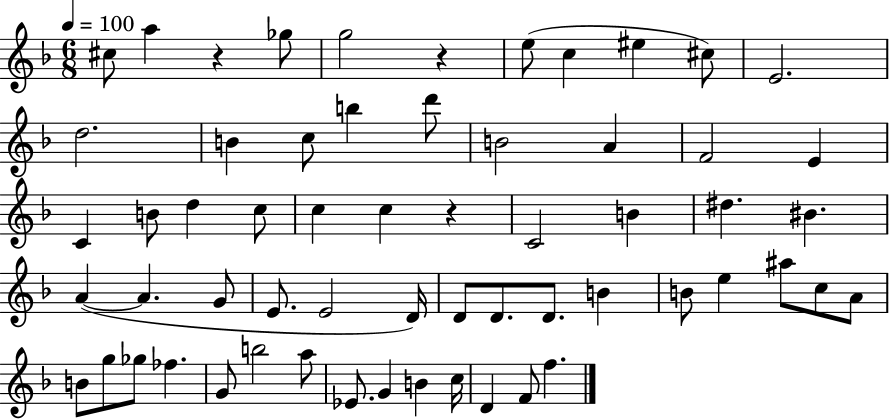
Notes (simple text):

C#5/e A5/q R/q Gb5/e G5/h R/q E5/e C5/q E#5/q C#5/e E4/h. D5/h. B4/q C5/e B5/q D6/e B4/h A4/q F4/h E4/q C4/q B4/e D5/q C5/e C5/q C5/q R/q C4/h B4/q D#5/q. B#4/q. A4/q A4/q. G4/e E4/e. E4/h D4/s D4/e D4/e. D4/e. B4/q B4/e E5/q A#5/e C5/e A4/e B4/e G5/e Gb5/e Fb5/q. G4/e B5/h A5/e Eb4/e. G4/q B4/q C5/s D4/q F4/e F5/q.